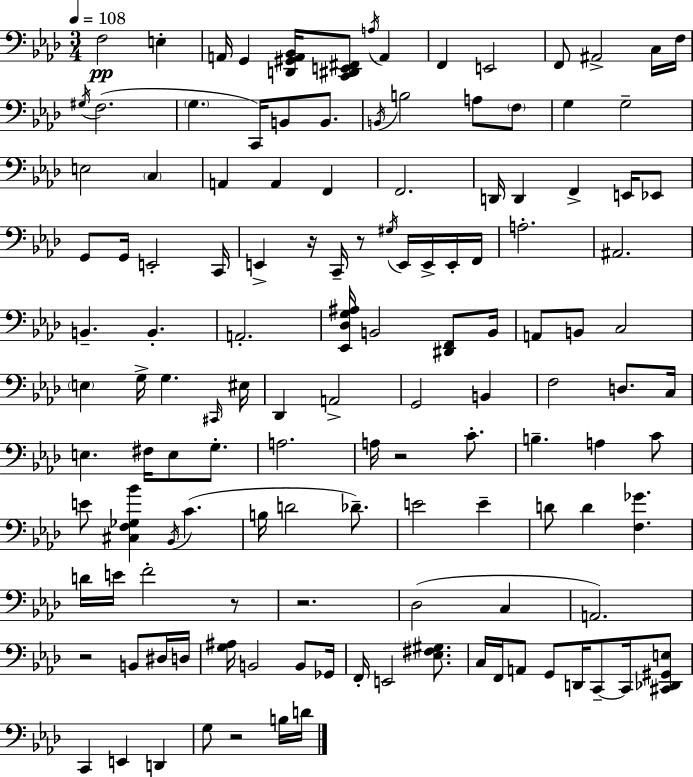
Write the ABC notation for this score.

X:1
T:
M:3/4
L:1/8
Q:1/4=108
K:Ab clef=bass
!pp!F,4 .=E,2 | =A,,/2 G,,2 [=D,,^G,,=A,,B,,]/2 [C,,^D,,=E,,^F,,] {/=A,/2} =A,,2 | F,,2 =E,,4 | F,, !accent!^A,,4 C,/2 F,/2 |
{/^G,/2} (F,6 | G,3 C,,/2) =B,, =B,,3/2 | {/=B,,/2} =B,4 =A, F, | G,2 !tenuto!G,4 |
=E,4 C,2 | =A,,2 =A,,2 F,,2 | F,,6 | =D,,/2 =D,,2 !accent!F,,2 =E,,/2 _E,, |
G,, G,,/2 .=E,,4 C,,/2 | !accent!=E,,2 z/2 !tenuto!C,,/2 z {/^G,/2} =E,,/2 !accent!=E,,/2 .=E,,/2 F,,/2 | .=A,6 | ^A,,6 |
!tenuto!=B,,3 .=B,,3 | .=A,,6 | [E,,D,G,^A,]/2 =B,,4 [^D,,F,,] =B,,/2 | =A,, =B,, C,4 |
=E,2 !accent!G,/2 G,3 {^C,,/2} ^E,/2 | D,,2 !accent!=A,,4 | G,,4 =B,,2 | F,4 =D,3/2 C,/2 |
=E,3 ^F,/2 =E, .G,3/2 | =A,6 | =A,/2 z4 .C3/2 | !tenuto!=B,3 =A,2 C |
=E [^C,F,_G,B]2 {/B,,/2} (=C3 | =B,/2 =D4 !tenuto!_D3/2) | =E4 !tenuto!=E2 | =D =D2 [F,_G]3 |
=D/2 =E/2 .F4 z | z6 | (D,4 C,2 | =A,,6) |
z4 =B,, ^D,/2 =D,/2 | [G,^A,]/2 =B,,4 =B,, _G,,/2 | .F,,/2 =E,,4 [_E,^F,^G,]3/2 | C,/2 F,,/2 =A,, G,, =D,,/2 !tenuto!C,,- C,,/2 [^C,,_D,,^G,,=E,] |
C,,2 =E,,2 =D,,2 | G, z4 =B,/2 =D/2 |]